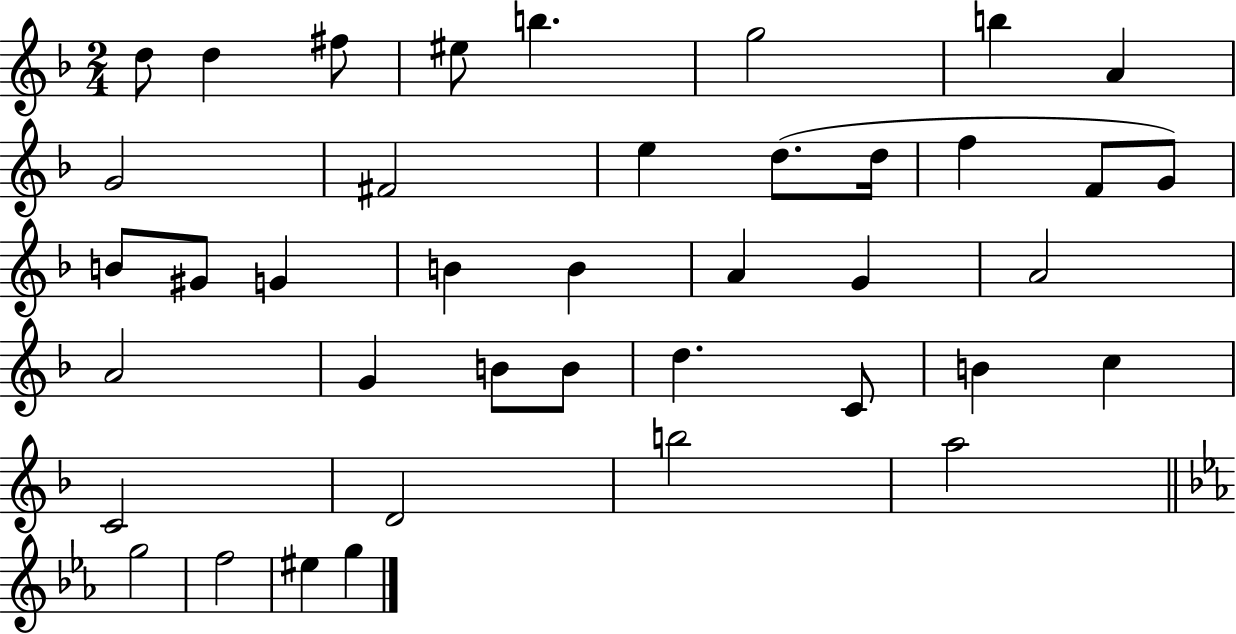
X:1
T:
M:2/4
L:1/8
K:F
d d2 ^f | ^e =b3 | g4 | =b2 A2 |
G4 | ^F4 | e2 (d3/2 d/2 | f2 F G) |
=B ^G =G2 | =B2 =B2 | A2 G2 | A4 |
A4 | G2 =B =B | d3 C | =B2 c2 |
C4 | D4 | =b4 | a4 ||
K:Eb
g4 | f4 | ^e2 g2 |]